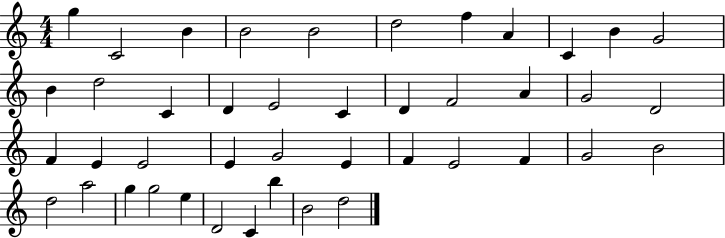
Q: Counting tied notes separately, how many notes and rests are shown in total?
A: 43